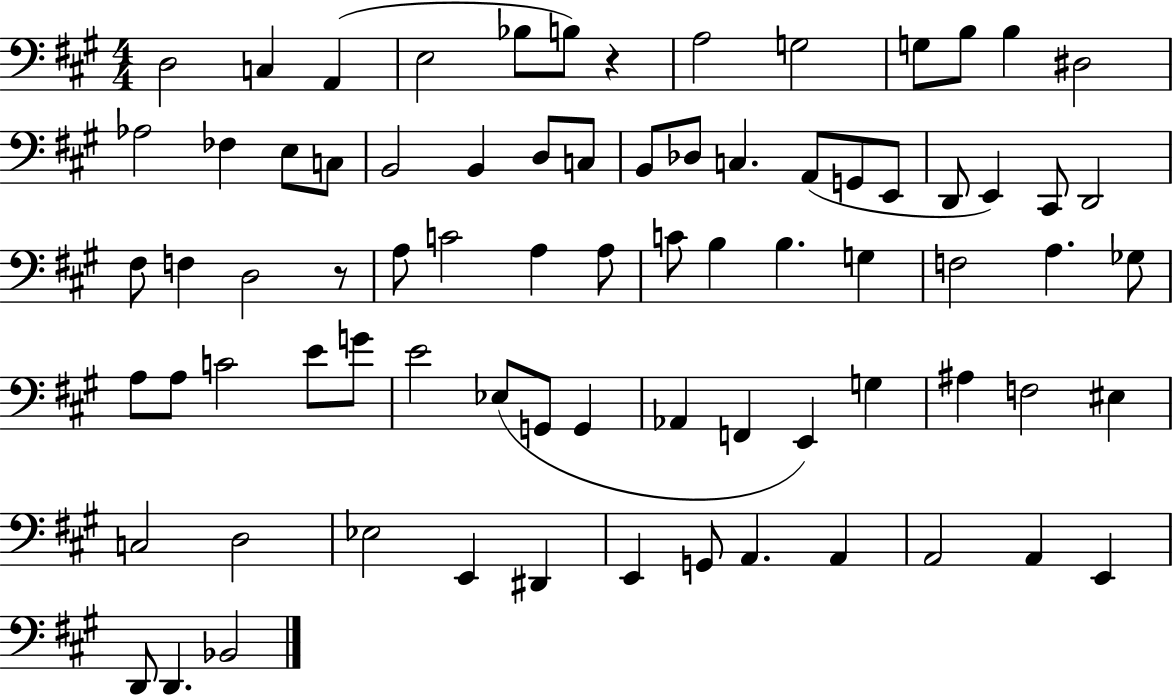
{
  \clef bass
  \numericTimeSignature
  \time 4/4
  \key a \major
  d2 c4 a,4( | e2 bes8 b8) r4 | a2 g2 | g8 b8 b4 dis2 | \break aes2 fes4 e8 c8 | b,2 b,4 d8 c8 | b,8 des8 c4. a,8( g,8 e,8 | d,8 e,4) cis,8 d,2 | \break fis8 f4 d2 r8 | a8 c'2 a4 a8 | c'8 b4 b4. g4 | f2 a4. ges8 | \break a8 a8 c'2 e'8 g'8 | e'2 ees8( g,8 g,4 | aes,4 f,4 e,4) g4 | ais4 f2 eis4 | \break c2 d2 | ees2 e,4 dis,4 | e,4 g,8 a,4. a,4 | a,2 a,4 e,4 | \break d,8 d,4. bes,2 | \bar "|."
}